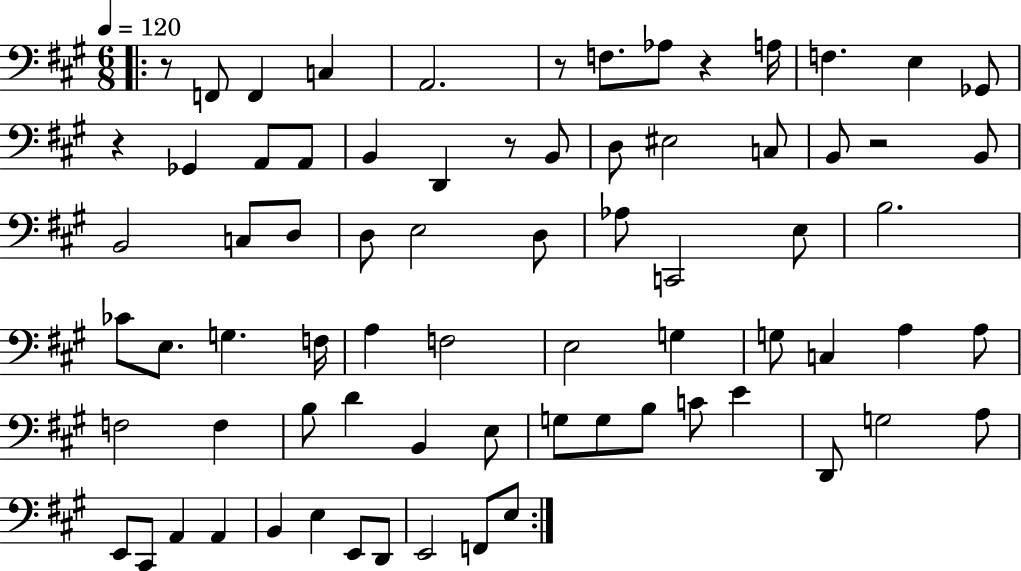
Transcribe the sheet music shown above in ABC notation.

X:1
T:
M:6/8
L:1/8
Q:1/4=120
K:A clef=bass
|: z =F,, =F,,2 =C,2 | A,,6 | z =F,3/2 _A, z2 =A,/2 | =F,3 E,2 _G,, |
z2 _G,,2 A,, A,, | B,,2 D,,2 z B,, | D, ^E,4 =C, | B,, z4 B,, |
B,,4 =C, D, | D, E,4 D, | _A, =C,,4 E, | B,6 |
_C E,3/2 =G,3 =F,/2 | A,2 =F,4 | E,4 =G,2 | =G, =C,2 A,2 A, |
=F,4 =F,2 | B, D2 B,,2 E, | =G, =G, B, =C E2 | D,, =G,4 A, |
E,, C,, A,,2 A,,2 | B,,2 E,2 E,, D,, | E,,4 =F,, E, :|